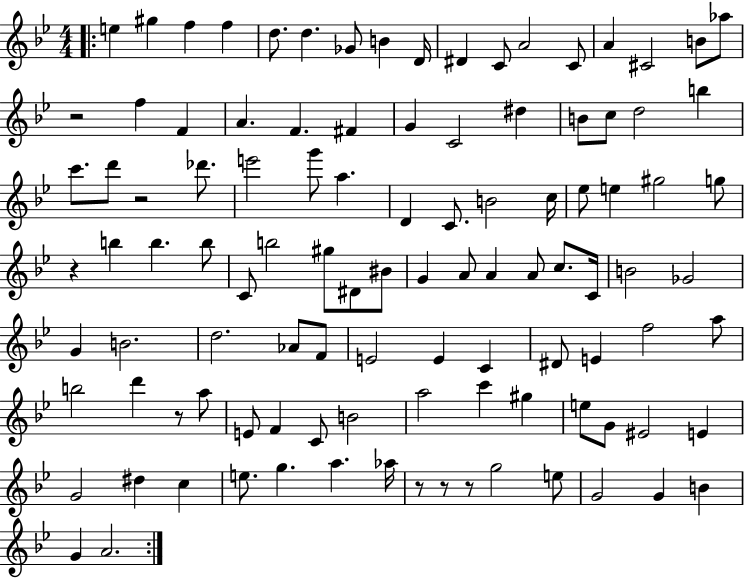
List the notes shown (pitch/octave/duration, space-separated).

E5/q G#5/q F5/q F5/q D5/e. D5/q. Gb4/e B4/q D4/s D#4/q C4/e A4/h C4/e A4/q C#4/h B4/e Ab5/e R/h F5/q F4/q A4/q. F4/q. F#4/q G4/q C4/h D#5/q B4/e C5/e D5/h B5/q C6/e. D6/e R/h Db6/e. E6/h G6/e A5/q. D4/q C4/e. B4/h C5/s Eb5/e E5/q G#5/h G5/e R/q B5/q B5/q. B5/e C4/e B5/h G#5/e D#4/e B#4/e G4/q A4/e A4/q A4/e C5/e. C4/s B4/h Gb4/h G4/q B4/h. D5/h. Ab4/e F4/e E4/h E4/q C4/q D#4/e E4/q F5/h A5/e B5/h D6/q R/e A5/e E4/e F4/q C4/e B4/h A5/h C6/q G#5/q E5/e G4/e E#4/h E4/q G4/h D#5/q C5/q E5/e. G5/q. A5/q. Ab5/s R/e R/e R/e G5/h E5/e G4/h G4/q B4/q G4/q A4/h.